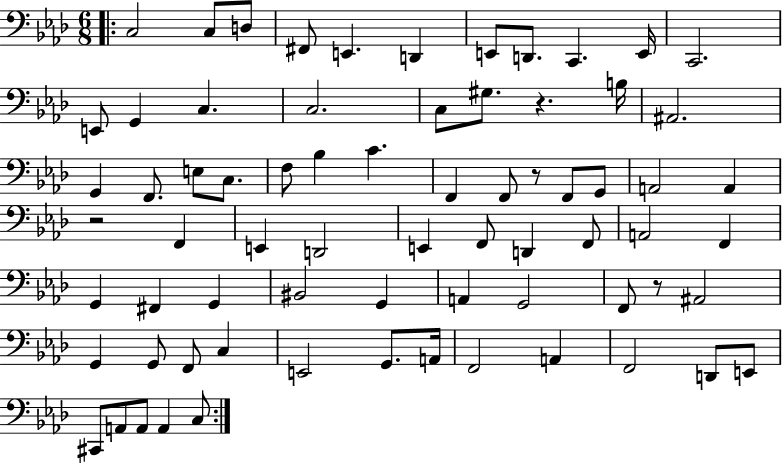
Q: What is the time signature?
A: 6/8